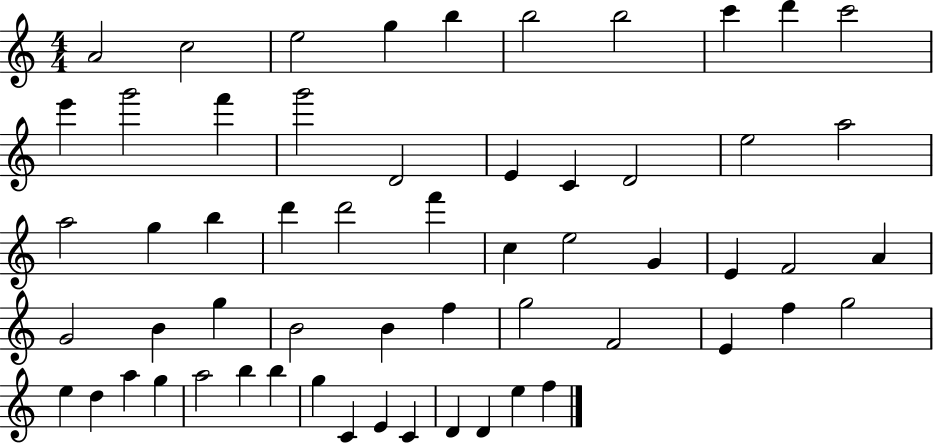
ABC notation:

X:1
T:
M:4/4
L:1/8
K:C
A4 c4 | e4 g2 b2 | b4 b4 | c'2 d'2 c'4 |
e'2 g'4 f'2 | g'4 D4 | E2 C2 D4 | e4 a4 |
a4 g2 b2 | d'2 d'4 f'2 | c2 e4 G2 | E2 F4 A2 |
G4 B2 g2 | B4 B2 f2 | g4 F4 | E2 f2 g4 |
e2 d2 a2 g2 | a4 b2 b2 | g2 C2 E2 C2 | D2 D2 e2 f2 |]